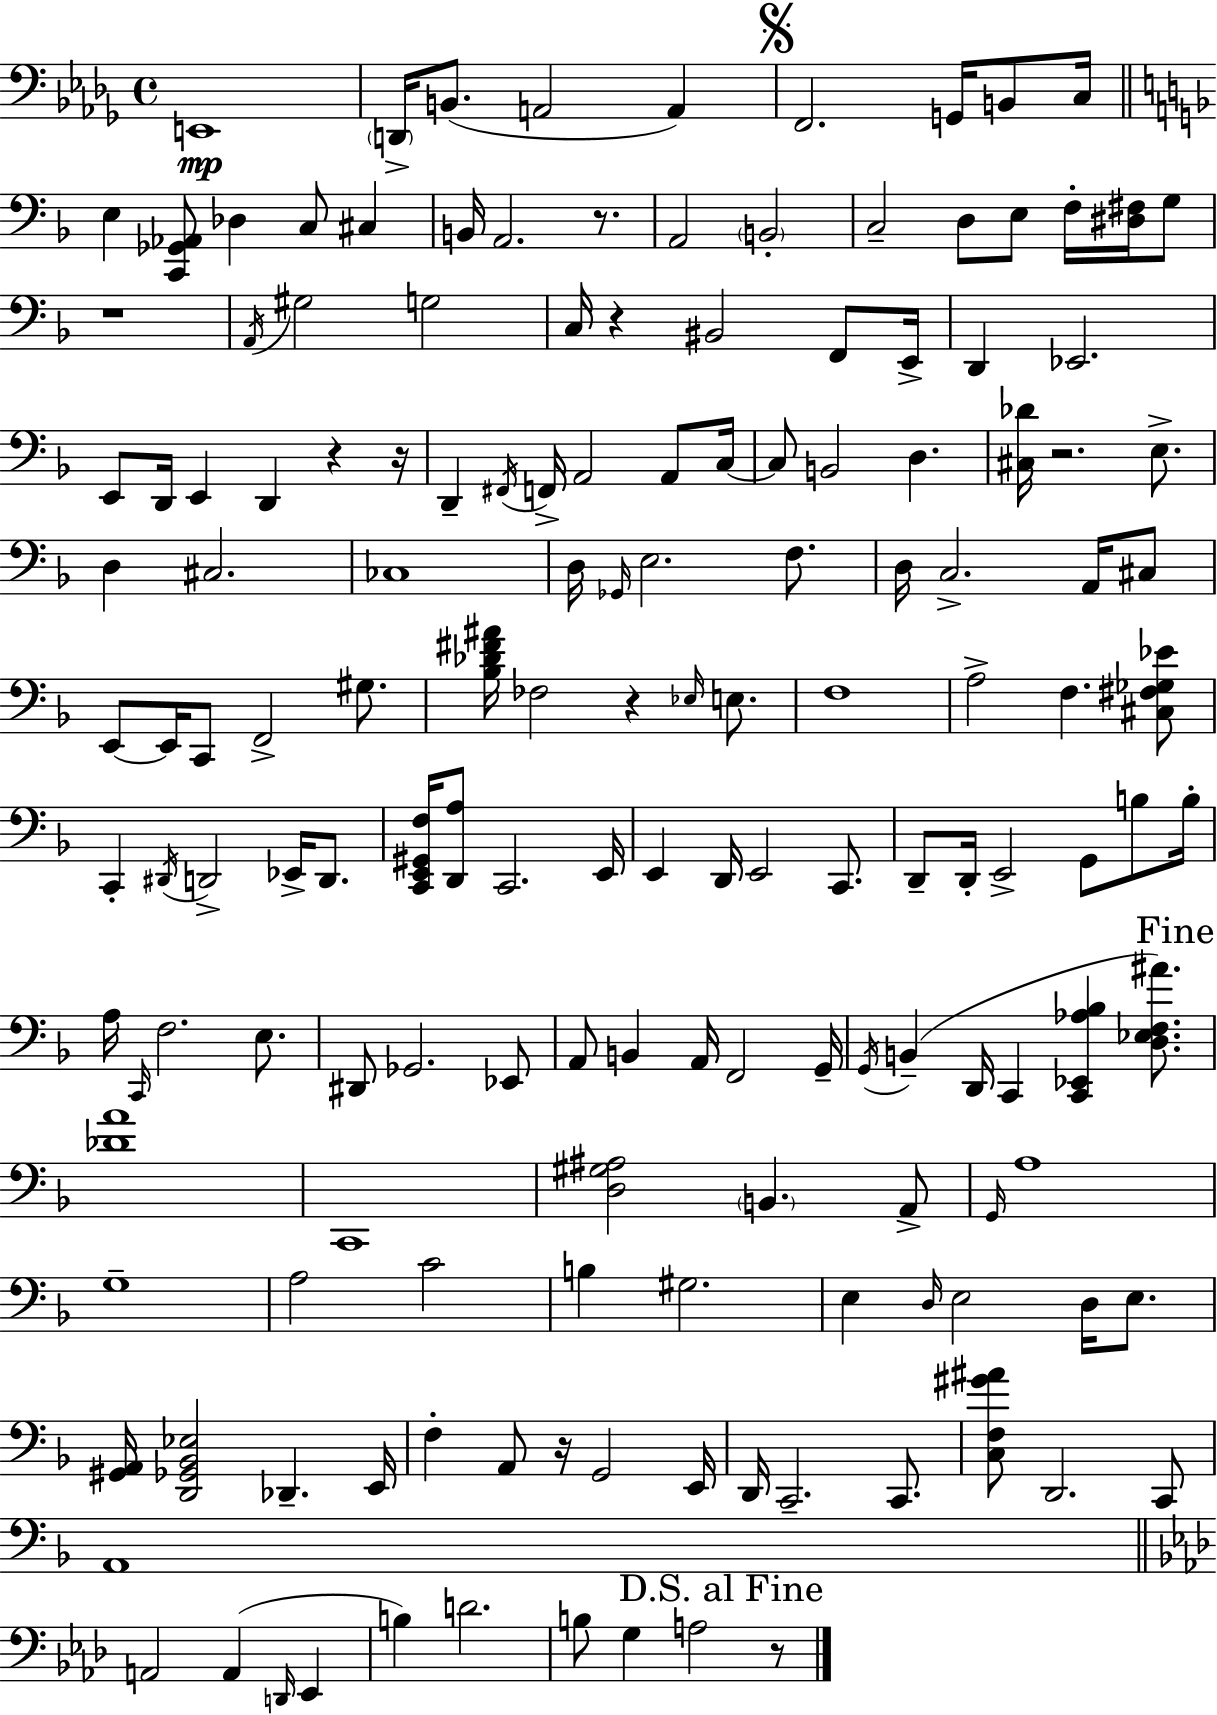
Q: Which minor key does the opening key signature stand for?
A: Bb minor